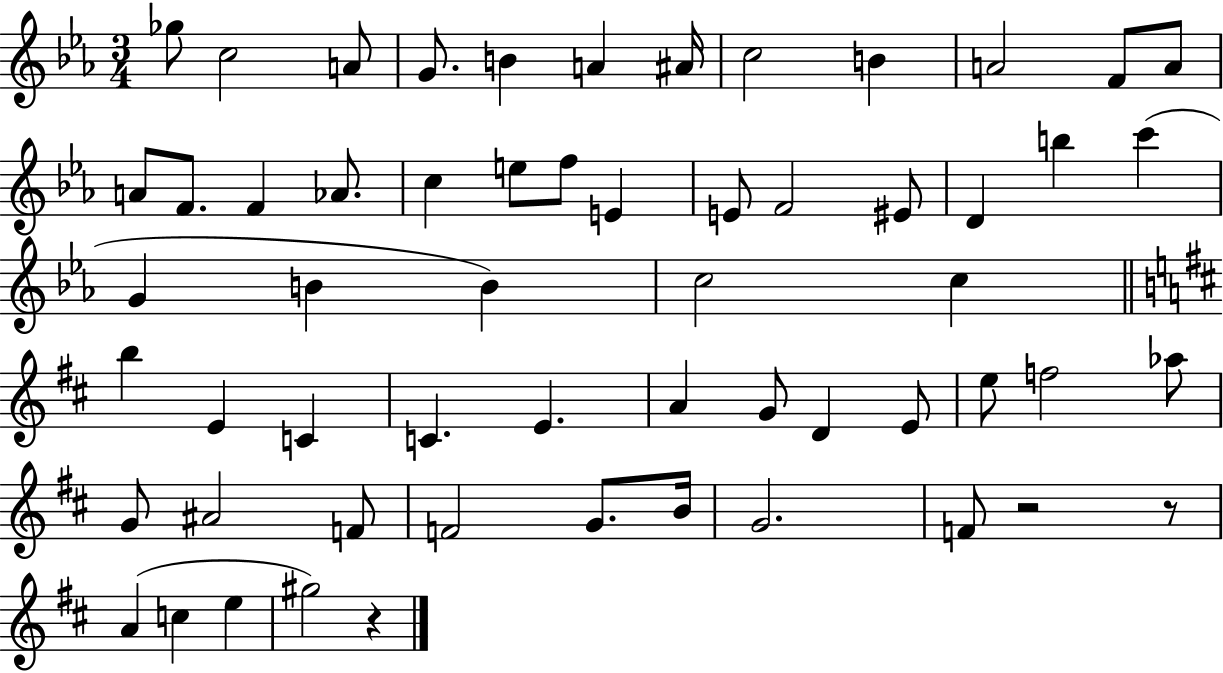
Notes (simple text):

Gb5/e C5/h A4/e G4/e. B4/q A4/q A#4/s C5/h B4/q A4/h F4/e A4/e A4/e F4/e. F4/q Ab4/e. C5/q E5/e F5/e E4/q E4/e F4/h E#4/e D4/q B5/q C6/q G4/q B4/q B4/q C5/h C5/q B5/q E4/q C4/q C4/q. E4/q. A4/q G4/e D4/q E4/e E5/e F5/h Ab5/e G4/e A#4/h F4/e F4/h G4/e. B4/s G4/h. F4/e R/h R/e A4/q C5/q E5/q G#5/h R/q